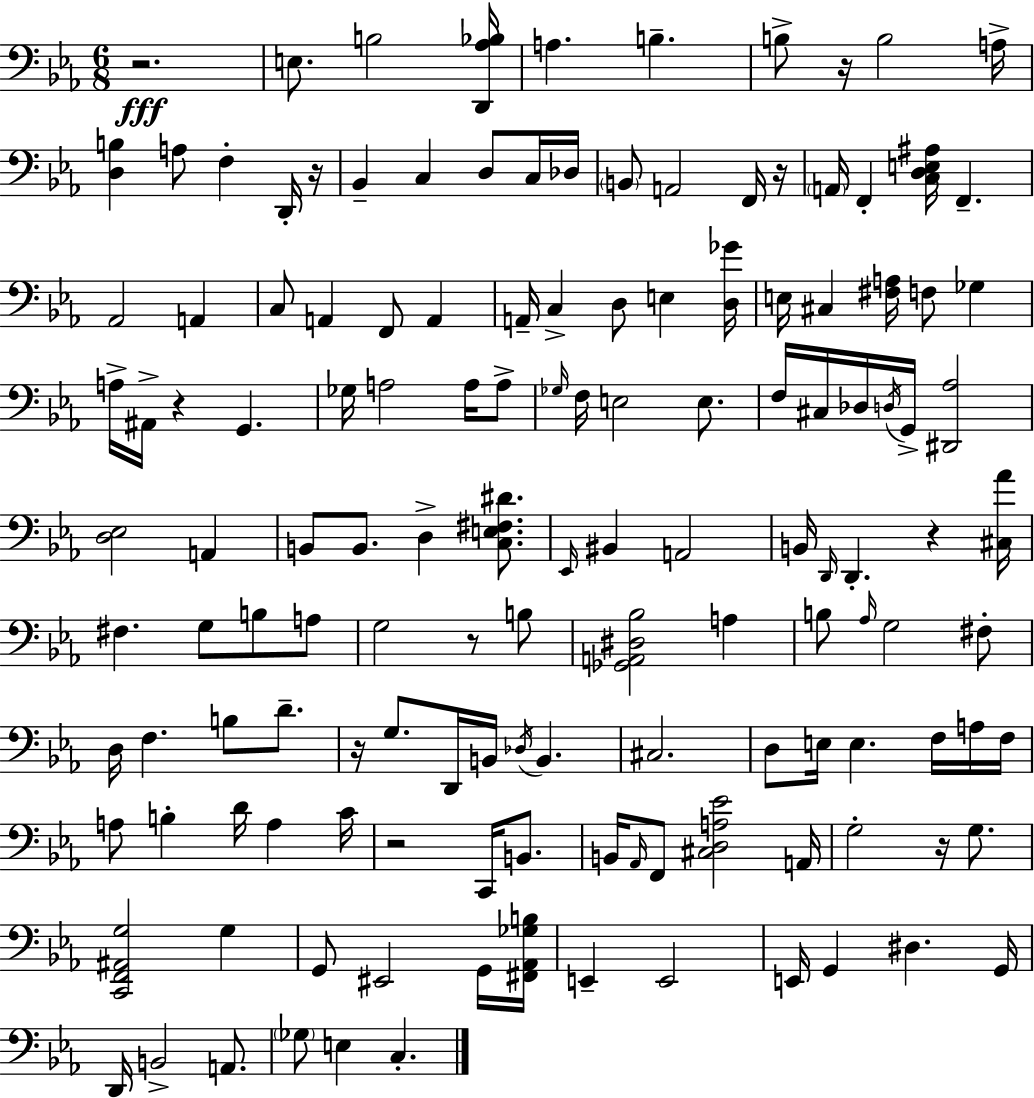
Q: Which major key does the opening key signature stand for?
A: Eb major